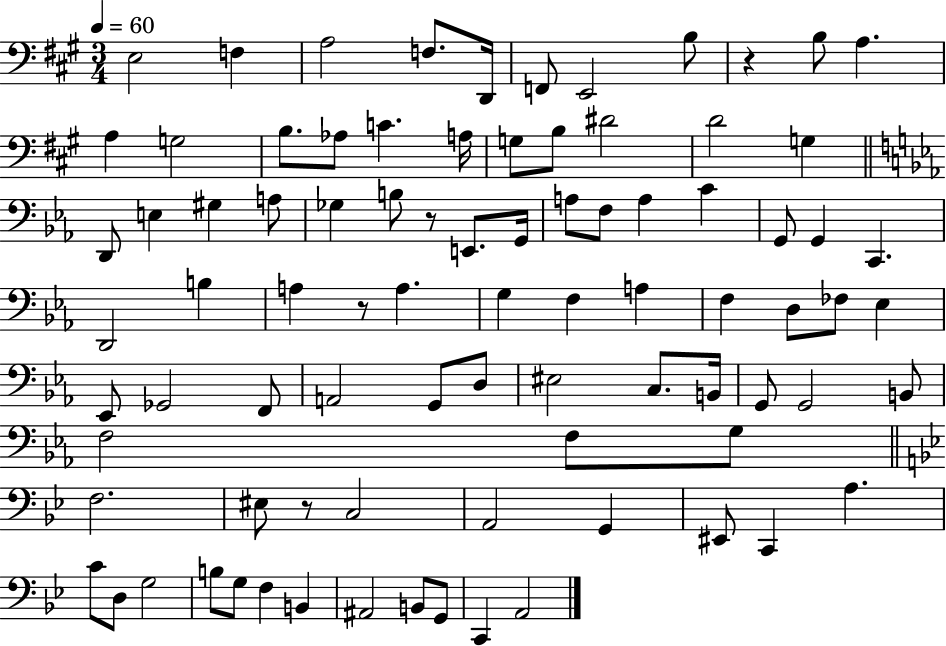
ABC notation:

X:1
T:
M:3/4
L:1/8
Q:1/4=60
K:A clef=bass
E,4 =F,2 | A,4 =F,3/2 D,,/2 | =F,, E,,4 B, | z2 B, A,3 |
A,2 =G,4 | B,3/2 _A, =C3 =A,/2 | =G, B, ^D4 | D4 =G,2 ||
K:Cm clef=bass
D,, =E,2 ^G,2 =A, | _G,2 =B, z =E,,3/2 =G,,/2 | =A, F, =A,2 C2 | G,, G,,2 C,,3 |
D,,4 =B,2 | =A,2 z =A,3 | G,2 F,2 =A,2 | F,2 D, _F, E,2 |
E,, _G,,4 F,, | =A,,4 G,, D, | ^E,4 C,3/2 =B,,/2 | G,, G,,4 =B,, |
F,4 F, G, ||
K:Gm clef=bass
F,6 | ^E, z C,4 | A,,4 G,,2 | ^E,, C,,2 A,3 |
C D, G,4 | =B, G, F,2 =B,,2 | ^A,,4 =B,, G,, | C,,2 A,,4 |]